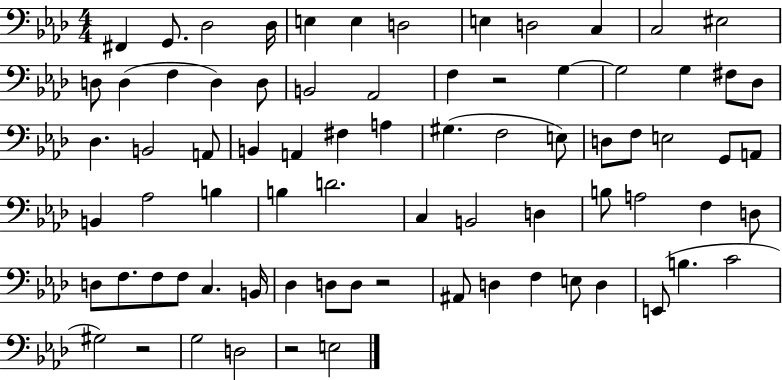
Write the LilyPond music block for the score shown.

{
  \clef bass
  \numericTimeSignature
  \time 4/4
  \key aes \major
  fis,4 g,8. des2 des16 | e4 e4 d2 | e4 d2 c4 | c2 eis2 | \break d8 d4( f4 d4) d8 | b,2 aes,2 | f4 r2 g4~ | g2 g4 fis8 des8 | \break des4. b,2 a,8 | b,4 a,4 fis4 a4 | gis4.( f2 e8) | d8 f8 e2 g,8 a,8 | \break b,4 aes2 b4 | b4 d'2. | c4 b,2 d4 | b8 a2 f4 d8 | \break d8 f8. f8 f8 c4. b,16 | des4 d8 d8 r2 | ais,8 d4 f4 e8 d4 | e,8( b4. c'2 | \break gis2) r2 | g2 d2 | r2 e2 | \bar "|."
}